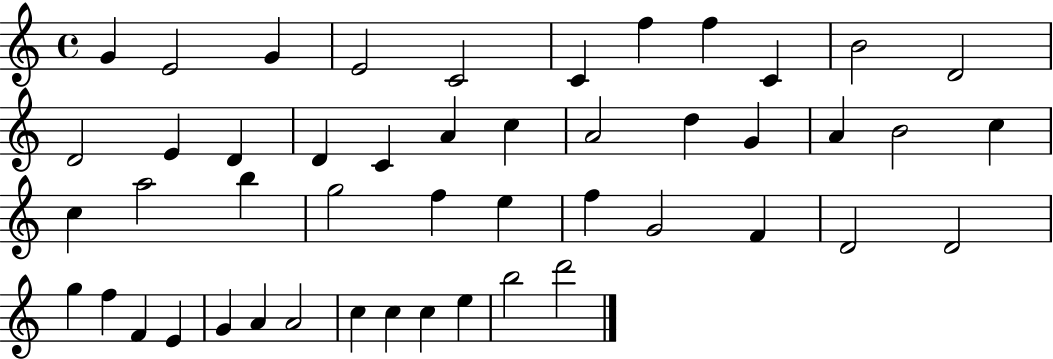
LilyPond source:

{
  \clef treble
  \time 4/4
  \defaultTimeSignature
  \key c \major
  g'4 e'2 g'4 | e'2 c'2 | c'4 f''4 f''4 c'4 | b'2 d'2 | \break d'2 e'4 d'4 | d'4 c'4 a'4 c''4 | a'2 d''4 g'4 | a'4 b'2 c''4 | \break c''4 a''2 b''4 | g''2 f''4 e''4 | f''4 g'2 f'4 | d'2 d'2 | \break g''4 f''4 f'4 e'4 | g'4 a'4 a'2 | c''4 c''4 c''4 e''4 | b''2 d'''2 | \break \bar "|."
}